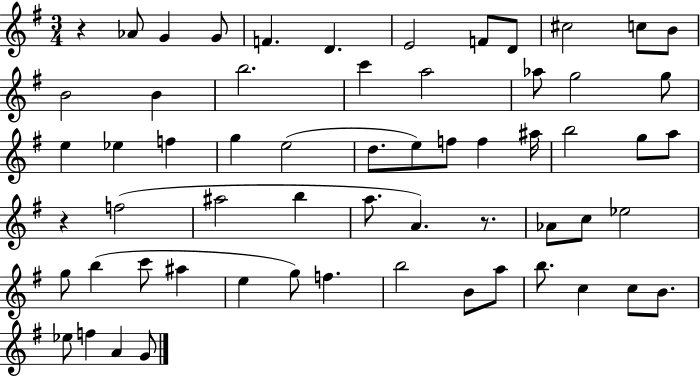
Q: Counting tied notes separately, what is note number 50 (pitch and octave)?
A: A5